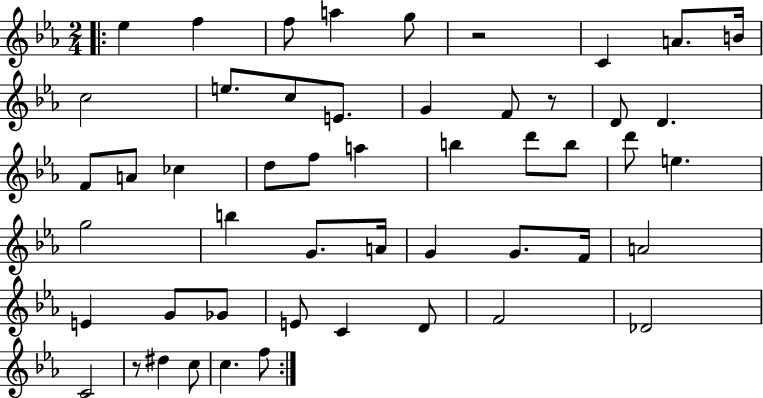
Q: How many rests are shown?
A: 3